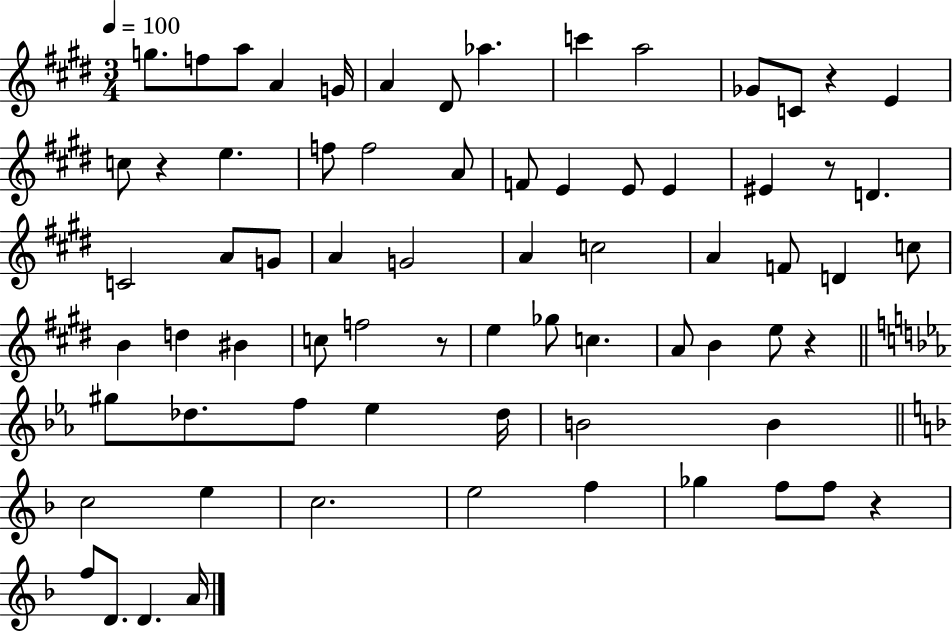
{
  \clef treble
  \numericTimeSignature
  \time 3/4
  \key e \major
  \tempo 4 = 100
  g''8. f''8 a''8 a'4 g'16 | a'4 dis'8 aes''4. | c'''4 a''2 | ges'8 c'8 r4 e'4 | \break c''8 r4 e''4. | f''8 f''2 a'8 | f'8 e'4 e'8 e'4 | eis'4 r8 d'4. | \break c'2 a'8 g'8 | a'4 g'2 | a'4 c''2 | a'4 f'8 d'4 c''8 | \break b'4 d''4 bis'4 | c''8 f''2 r8 | e''4 ges''8 c''4. | a'8 b'4 e''8 r4 | \break \bar "||" \break \key ees \major gis''8 des''8. f''8 ees''4 des''16 | b'2 b'4 | \bar "||" \break \key d \minor c''2 e''4 | c''2. | e''2 f''4 | ges''4 f''8 f''8 r4 | \break f''8 d'8. d'4. a'16 | \bar "|."
}